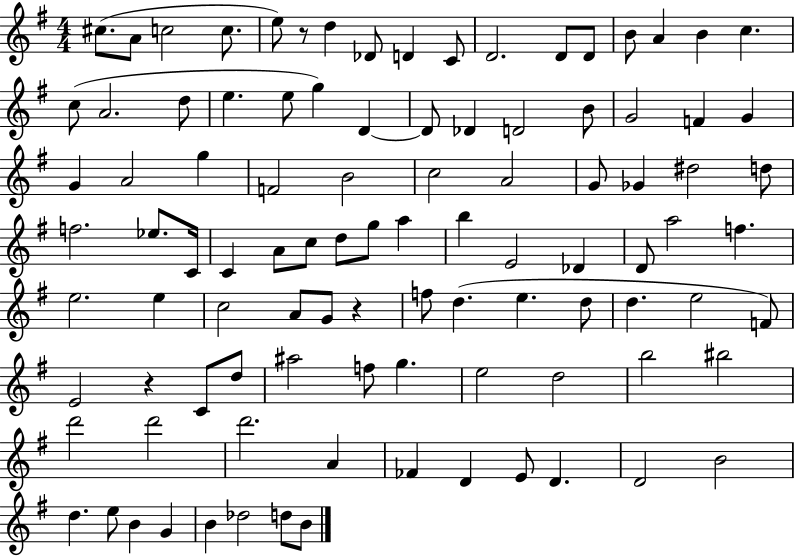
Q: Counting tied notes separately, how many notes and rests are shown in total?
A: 99